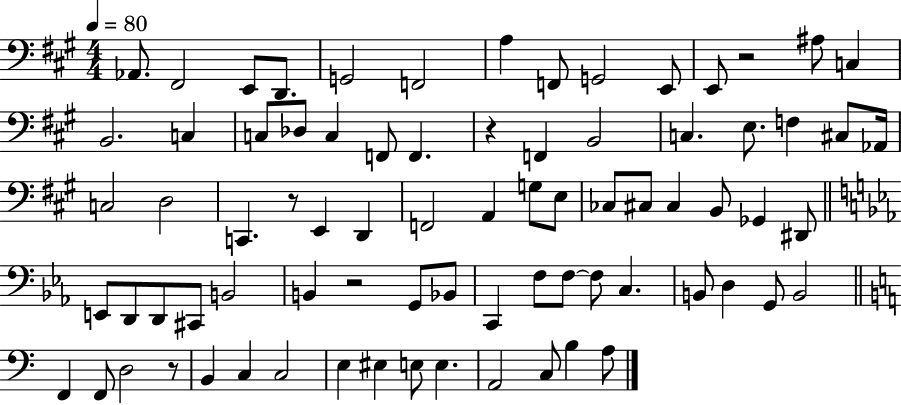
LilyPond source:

{
  \clef bass
  \numericTimeSignature
  \time 4/4
  \key a \major
  \tempo 4 = 80
  aes,8. fis,2 e,8 d,8. | g,2 f,2 | a4 f,8 g,2 e,8 | e,8 r2 ais8 c4 | \break b,2. c4 | c8 des8 c4 f,8 f,4. | r4 f,4 b,2 | c4. e8. f4 cis8 aes,16 | \break c2 d2 | c,4. r8 e,4 d,4 | f,2 a,4 g8 e8 | ces8 cis8 cis4 b,8 ges,4 dis,8 | \break \bar "||" \break \key ees \major e,8 d,8 d,8 cis,8 b,2 | b,4 r2 g,8 bes,8 | c,4 f8 f8~ f8 c4. | b,8 d4 g,8 b,2 | \break \bar "||" \break \key c \major f,4 f,8 d2 r8 | b,4 c4 c2 | e4 eis4 e8 e4. | a,2 c8 b4 a8 | \break \bar "|."
}